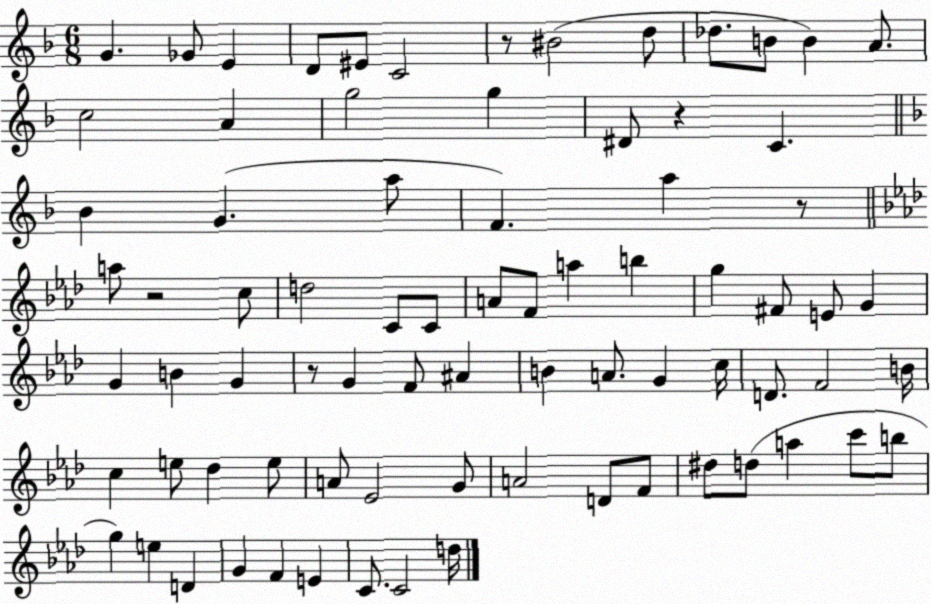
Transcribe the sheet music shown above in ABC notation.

X:1
T:
M:6/8
L:1/8
K:F
G3 _G E2 | D ^E C4 | z (^B4 d | _d3/2 =B =B2) A3/2 |
c4 A2 | g4 g2 | ^D z2 C3 ||
K:F
B2 (G3 a | F3) a2 z ||
K:Ab
=a z4 c | =d4 C C | =A F =a2 =b2 | g2 ^F =E G2 |
G2 =B2 G2 | z G2 F ^A2 | =B2 =A3/2 G2 c/2 | =D3/2 F4 =B/2 |
c2 =e d2 =e | =A E4 G | =A4 =D F | ^d (=d =a2 c' =b |
g2) =e2 =D2 | G2 F2 =E2 | C3/2 C4 =d/2 |]